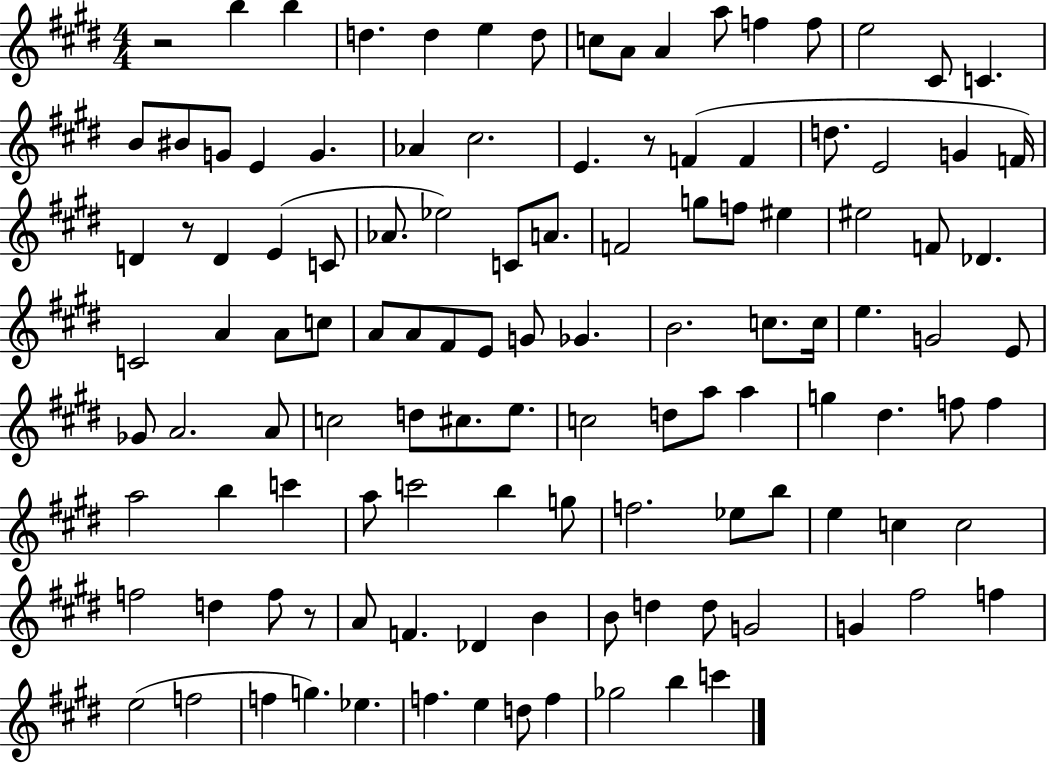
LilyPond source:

{
  \clef treble
  \numericTimeSignature
  \time 4/4
  \key e \major
  r2 b''4 b''4 | d''4. d''4 e''4 d''8 | c''8 a'8 a'4 a''8 f''4 f''8 | e''2 cis'8 c'4. | \break b'8 bis'8 g'8 e'4 g'4. | aes'4 cis''2. | e'4. r8 f'4( f'4 | d''8. e'2 g'4 f'16) | \break d'4 r8 d'4 e'4( c'8 | aes'8. ees''2) c'8 a'8. | f'2 g''8 f''8 eis''4 | eis''2 f'8 des'4. | \break c'2 a'4 a'8 c''8 | a'8 a'8 fis'8 e'8 g'8 ges'4. | b'2. c''8. c''16 | e''4. g'2 e'8 | \break ges'8 a'2. a'8 | c''2 d''8 cis''8. e''8. | c''2 d''8 a''8 a''4 | g''4 dis''4. f''8 f''4 | \break a''2 b''4 c'''4 | a''8 c'''2 b''4 g''8 | f''2. ees''8 b''8 | e''4 c''4 c''2 | \break f''2 d''4 f''8 r8 | a'8 f'4. des'4 b'4 | b'8 d''4 d''8 g'2 | g'4 fis''2 f''4 | \break e''2( f''2 | f''4 g''4.) ees''4. | f''4. e''4 d''8 f''4 | ges''2 b''4 c'''4 | \break \bar "|."
}